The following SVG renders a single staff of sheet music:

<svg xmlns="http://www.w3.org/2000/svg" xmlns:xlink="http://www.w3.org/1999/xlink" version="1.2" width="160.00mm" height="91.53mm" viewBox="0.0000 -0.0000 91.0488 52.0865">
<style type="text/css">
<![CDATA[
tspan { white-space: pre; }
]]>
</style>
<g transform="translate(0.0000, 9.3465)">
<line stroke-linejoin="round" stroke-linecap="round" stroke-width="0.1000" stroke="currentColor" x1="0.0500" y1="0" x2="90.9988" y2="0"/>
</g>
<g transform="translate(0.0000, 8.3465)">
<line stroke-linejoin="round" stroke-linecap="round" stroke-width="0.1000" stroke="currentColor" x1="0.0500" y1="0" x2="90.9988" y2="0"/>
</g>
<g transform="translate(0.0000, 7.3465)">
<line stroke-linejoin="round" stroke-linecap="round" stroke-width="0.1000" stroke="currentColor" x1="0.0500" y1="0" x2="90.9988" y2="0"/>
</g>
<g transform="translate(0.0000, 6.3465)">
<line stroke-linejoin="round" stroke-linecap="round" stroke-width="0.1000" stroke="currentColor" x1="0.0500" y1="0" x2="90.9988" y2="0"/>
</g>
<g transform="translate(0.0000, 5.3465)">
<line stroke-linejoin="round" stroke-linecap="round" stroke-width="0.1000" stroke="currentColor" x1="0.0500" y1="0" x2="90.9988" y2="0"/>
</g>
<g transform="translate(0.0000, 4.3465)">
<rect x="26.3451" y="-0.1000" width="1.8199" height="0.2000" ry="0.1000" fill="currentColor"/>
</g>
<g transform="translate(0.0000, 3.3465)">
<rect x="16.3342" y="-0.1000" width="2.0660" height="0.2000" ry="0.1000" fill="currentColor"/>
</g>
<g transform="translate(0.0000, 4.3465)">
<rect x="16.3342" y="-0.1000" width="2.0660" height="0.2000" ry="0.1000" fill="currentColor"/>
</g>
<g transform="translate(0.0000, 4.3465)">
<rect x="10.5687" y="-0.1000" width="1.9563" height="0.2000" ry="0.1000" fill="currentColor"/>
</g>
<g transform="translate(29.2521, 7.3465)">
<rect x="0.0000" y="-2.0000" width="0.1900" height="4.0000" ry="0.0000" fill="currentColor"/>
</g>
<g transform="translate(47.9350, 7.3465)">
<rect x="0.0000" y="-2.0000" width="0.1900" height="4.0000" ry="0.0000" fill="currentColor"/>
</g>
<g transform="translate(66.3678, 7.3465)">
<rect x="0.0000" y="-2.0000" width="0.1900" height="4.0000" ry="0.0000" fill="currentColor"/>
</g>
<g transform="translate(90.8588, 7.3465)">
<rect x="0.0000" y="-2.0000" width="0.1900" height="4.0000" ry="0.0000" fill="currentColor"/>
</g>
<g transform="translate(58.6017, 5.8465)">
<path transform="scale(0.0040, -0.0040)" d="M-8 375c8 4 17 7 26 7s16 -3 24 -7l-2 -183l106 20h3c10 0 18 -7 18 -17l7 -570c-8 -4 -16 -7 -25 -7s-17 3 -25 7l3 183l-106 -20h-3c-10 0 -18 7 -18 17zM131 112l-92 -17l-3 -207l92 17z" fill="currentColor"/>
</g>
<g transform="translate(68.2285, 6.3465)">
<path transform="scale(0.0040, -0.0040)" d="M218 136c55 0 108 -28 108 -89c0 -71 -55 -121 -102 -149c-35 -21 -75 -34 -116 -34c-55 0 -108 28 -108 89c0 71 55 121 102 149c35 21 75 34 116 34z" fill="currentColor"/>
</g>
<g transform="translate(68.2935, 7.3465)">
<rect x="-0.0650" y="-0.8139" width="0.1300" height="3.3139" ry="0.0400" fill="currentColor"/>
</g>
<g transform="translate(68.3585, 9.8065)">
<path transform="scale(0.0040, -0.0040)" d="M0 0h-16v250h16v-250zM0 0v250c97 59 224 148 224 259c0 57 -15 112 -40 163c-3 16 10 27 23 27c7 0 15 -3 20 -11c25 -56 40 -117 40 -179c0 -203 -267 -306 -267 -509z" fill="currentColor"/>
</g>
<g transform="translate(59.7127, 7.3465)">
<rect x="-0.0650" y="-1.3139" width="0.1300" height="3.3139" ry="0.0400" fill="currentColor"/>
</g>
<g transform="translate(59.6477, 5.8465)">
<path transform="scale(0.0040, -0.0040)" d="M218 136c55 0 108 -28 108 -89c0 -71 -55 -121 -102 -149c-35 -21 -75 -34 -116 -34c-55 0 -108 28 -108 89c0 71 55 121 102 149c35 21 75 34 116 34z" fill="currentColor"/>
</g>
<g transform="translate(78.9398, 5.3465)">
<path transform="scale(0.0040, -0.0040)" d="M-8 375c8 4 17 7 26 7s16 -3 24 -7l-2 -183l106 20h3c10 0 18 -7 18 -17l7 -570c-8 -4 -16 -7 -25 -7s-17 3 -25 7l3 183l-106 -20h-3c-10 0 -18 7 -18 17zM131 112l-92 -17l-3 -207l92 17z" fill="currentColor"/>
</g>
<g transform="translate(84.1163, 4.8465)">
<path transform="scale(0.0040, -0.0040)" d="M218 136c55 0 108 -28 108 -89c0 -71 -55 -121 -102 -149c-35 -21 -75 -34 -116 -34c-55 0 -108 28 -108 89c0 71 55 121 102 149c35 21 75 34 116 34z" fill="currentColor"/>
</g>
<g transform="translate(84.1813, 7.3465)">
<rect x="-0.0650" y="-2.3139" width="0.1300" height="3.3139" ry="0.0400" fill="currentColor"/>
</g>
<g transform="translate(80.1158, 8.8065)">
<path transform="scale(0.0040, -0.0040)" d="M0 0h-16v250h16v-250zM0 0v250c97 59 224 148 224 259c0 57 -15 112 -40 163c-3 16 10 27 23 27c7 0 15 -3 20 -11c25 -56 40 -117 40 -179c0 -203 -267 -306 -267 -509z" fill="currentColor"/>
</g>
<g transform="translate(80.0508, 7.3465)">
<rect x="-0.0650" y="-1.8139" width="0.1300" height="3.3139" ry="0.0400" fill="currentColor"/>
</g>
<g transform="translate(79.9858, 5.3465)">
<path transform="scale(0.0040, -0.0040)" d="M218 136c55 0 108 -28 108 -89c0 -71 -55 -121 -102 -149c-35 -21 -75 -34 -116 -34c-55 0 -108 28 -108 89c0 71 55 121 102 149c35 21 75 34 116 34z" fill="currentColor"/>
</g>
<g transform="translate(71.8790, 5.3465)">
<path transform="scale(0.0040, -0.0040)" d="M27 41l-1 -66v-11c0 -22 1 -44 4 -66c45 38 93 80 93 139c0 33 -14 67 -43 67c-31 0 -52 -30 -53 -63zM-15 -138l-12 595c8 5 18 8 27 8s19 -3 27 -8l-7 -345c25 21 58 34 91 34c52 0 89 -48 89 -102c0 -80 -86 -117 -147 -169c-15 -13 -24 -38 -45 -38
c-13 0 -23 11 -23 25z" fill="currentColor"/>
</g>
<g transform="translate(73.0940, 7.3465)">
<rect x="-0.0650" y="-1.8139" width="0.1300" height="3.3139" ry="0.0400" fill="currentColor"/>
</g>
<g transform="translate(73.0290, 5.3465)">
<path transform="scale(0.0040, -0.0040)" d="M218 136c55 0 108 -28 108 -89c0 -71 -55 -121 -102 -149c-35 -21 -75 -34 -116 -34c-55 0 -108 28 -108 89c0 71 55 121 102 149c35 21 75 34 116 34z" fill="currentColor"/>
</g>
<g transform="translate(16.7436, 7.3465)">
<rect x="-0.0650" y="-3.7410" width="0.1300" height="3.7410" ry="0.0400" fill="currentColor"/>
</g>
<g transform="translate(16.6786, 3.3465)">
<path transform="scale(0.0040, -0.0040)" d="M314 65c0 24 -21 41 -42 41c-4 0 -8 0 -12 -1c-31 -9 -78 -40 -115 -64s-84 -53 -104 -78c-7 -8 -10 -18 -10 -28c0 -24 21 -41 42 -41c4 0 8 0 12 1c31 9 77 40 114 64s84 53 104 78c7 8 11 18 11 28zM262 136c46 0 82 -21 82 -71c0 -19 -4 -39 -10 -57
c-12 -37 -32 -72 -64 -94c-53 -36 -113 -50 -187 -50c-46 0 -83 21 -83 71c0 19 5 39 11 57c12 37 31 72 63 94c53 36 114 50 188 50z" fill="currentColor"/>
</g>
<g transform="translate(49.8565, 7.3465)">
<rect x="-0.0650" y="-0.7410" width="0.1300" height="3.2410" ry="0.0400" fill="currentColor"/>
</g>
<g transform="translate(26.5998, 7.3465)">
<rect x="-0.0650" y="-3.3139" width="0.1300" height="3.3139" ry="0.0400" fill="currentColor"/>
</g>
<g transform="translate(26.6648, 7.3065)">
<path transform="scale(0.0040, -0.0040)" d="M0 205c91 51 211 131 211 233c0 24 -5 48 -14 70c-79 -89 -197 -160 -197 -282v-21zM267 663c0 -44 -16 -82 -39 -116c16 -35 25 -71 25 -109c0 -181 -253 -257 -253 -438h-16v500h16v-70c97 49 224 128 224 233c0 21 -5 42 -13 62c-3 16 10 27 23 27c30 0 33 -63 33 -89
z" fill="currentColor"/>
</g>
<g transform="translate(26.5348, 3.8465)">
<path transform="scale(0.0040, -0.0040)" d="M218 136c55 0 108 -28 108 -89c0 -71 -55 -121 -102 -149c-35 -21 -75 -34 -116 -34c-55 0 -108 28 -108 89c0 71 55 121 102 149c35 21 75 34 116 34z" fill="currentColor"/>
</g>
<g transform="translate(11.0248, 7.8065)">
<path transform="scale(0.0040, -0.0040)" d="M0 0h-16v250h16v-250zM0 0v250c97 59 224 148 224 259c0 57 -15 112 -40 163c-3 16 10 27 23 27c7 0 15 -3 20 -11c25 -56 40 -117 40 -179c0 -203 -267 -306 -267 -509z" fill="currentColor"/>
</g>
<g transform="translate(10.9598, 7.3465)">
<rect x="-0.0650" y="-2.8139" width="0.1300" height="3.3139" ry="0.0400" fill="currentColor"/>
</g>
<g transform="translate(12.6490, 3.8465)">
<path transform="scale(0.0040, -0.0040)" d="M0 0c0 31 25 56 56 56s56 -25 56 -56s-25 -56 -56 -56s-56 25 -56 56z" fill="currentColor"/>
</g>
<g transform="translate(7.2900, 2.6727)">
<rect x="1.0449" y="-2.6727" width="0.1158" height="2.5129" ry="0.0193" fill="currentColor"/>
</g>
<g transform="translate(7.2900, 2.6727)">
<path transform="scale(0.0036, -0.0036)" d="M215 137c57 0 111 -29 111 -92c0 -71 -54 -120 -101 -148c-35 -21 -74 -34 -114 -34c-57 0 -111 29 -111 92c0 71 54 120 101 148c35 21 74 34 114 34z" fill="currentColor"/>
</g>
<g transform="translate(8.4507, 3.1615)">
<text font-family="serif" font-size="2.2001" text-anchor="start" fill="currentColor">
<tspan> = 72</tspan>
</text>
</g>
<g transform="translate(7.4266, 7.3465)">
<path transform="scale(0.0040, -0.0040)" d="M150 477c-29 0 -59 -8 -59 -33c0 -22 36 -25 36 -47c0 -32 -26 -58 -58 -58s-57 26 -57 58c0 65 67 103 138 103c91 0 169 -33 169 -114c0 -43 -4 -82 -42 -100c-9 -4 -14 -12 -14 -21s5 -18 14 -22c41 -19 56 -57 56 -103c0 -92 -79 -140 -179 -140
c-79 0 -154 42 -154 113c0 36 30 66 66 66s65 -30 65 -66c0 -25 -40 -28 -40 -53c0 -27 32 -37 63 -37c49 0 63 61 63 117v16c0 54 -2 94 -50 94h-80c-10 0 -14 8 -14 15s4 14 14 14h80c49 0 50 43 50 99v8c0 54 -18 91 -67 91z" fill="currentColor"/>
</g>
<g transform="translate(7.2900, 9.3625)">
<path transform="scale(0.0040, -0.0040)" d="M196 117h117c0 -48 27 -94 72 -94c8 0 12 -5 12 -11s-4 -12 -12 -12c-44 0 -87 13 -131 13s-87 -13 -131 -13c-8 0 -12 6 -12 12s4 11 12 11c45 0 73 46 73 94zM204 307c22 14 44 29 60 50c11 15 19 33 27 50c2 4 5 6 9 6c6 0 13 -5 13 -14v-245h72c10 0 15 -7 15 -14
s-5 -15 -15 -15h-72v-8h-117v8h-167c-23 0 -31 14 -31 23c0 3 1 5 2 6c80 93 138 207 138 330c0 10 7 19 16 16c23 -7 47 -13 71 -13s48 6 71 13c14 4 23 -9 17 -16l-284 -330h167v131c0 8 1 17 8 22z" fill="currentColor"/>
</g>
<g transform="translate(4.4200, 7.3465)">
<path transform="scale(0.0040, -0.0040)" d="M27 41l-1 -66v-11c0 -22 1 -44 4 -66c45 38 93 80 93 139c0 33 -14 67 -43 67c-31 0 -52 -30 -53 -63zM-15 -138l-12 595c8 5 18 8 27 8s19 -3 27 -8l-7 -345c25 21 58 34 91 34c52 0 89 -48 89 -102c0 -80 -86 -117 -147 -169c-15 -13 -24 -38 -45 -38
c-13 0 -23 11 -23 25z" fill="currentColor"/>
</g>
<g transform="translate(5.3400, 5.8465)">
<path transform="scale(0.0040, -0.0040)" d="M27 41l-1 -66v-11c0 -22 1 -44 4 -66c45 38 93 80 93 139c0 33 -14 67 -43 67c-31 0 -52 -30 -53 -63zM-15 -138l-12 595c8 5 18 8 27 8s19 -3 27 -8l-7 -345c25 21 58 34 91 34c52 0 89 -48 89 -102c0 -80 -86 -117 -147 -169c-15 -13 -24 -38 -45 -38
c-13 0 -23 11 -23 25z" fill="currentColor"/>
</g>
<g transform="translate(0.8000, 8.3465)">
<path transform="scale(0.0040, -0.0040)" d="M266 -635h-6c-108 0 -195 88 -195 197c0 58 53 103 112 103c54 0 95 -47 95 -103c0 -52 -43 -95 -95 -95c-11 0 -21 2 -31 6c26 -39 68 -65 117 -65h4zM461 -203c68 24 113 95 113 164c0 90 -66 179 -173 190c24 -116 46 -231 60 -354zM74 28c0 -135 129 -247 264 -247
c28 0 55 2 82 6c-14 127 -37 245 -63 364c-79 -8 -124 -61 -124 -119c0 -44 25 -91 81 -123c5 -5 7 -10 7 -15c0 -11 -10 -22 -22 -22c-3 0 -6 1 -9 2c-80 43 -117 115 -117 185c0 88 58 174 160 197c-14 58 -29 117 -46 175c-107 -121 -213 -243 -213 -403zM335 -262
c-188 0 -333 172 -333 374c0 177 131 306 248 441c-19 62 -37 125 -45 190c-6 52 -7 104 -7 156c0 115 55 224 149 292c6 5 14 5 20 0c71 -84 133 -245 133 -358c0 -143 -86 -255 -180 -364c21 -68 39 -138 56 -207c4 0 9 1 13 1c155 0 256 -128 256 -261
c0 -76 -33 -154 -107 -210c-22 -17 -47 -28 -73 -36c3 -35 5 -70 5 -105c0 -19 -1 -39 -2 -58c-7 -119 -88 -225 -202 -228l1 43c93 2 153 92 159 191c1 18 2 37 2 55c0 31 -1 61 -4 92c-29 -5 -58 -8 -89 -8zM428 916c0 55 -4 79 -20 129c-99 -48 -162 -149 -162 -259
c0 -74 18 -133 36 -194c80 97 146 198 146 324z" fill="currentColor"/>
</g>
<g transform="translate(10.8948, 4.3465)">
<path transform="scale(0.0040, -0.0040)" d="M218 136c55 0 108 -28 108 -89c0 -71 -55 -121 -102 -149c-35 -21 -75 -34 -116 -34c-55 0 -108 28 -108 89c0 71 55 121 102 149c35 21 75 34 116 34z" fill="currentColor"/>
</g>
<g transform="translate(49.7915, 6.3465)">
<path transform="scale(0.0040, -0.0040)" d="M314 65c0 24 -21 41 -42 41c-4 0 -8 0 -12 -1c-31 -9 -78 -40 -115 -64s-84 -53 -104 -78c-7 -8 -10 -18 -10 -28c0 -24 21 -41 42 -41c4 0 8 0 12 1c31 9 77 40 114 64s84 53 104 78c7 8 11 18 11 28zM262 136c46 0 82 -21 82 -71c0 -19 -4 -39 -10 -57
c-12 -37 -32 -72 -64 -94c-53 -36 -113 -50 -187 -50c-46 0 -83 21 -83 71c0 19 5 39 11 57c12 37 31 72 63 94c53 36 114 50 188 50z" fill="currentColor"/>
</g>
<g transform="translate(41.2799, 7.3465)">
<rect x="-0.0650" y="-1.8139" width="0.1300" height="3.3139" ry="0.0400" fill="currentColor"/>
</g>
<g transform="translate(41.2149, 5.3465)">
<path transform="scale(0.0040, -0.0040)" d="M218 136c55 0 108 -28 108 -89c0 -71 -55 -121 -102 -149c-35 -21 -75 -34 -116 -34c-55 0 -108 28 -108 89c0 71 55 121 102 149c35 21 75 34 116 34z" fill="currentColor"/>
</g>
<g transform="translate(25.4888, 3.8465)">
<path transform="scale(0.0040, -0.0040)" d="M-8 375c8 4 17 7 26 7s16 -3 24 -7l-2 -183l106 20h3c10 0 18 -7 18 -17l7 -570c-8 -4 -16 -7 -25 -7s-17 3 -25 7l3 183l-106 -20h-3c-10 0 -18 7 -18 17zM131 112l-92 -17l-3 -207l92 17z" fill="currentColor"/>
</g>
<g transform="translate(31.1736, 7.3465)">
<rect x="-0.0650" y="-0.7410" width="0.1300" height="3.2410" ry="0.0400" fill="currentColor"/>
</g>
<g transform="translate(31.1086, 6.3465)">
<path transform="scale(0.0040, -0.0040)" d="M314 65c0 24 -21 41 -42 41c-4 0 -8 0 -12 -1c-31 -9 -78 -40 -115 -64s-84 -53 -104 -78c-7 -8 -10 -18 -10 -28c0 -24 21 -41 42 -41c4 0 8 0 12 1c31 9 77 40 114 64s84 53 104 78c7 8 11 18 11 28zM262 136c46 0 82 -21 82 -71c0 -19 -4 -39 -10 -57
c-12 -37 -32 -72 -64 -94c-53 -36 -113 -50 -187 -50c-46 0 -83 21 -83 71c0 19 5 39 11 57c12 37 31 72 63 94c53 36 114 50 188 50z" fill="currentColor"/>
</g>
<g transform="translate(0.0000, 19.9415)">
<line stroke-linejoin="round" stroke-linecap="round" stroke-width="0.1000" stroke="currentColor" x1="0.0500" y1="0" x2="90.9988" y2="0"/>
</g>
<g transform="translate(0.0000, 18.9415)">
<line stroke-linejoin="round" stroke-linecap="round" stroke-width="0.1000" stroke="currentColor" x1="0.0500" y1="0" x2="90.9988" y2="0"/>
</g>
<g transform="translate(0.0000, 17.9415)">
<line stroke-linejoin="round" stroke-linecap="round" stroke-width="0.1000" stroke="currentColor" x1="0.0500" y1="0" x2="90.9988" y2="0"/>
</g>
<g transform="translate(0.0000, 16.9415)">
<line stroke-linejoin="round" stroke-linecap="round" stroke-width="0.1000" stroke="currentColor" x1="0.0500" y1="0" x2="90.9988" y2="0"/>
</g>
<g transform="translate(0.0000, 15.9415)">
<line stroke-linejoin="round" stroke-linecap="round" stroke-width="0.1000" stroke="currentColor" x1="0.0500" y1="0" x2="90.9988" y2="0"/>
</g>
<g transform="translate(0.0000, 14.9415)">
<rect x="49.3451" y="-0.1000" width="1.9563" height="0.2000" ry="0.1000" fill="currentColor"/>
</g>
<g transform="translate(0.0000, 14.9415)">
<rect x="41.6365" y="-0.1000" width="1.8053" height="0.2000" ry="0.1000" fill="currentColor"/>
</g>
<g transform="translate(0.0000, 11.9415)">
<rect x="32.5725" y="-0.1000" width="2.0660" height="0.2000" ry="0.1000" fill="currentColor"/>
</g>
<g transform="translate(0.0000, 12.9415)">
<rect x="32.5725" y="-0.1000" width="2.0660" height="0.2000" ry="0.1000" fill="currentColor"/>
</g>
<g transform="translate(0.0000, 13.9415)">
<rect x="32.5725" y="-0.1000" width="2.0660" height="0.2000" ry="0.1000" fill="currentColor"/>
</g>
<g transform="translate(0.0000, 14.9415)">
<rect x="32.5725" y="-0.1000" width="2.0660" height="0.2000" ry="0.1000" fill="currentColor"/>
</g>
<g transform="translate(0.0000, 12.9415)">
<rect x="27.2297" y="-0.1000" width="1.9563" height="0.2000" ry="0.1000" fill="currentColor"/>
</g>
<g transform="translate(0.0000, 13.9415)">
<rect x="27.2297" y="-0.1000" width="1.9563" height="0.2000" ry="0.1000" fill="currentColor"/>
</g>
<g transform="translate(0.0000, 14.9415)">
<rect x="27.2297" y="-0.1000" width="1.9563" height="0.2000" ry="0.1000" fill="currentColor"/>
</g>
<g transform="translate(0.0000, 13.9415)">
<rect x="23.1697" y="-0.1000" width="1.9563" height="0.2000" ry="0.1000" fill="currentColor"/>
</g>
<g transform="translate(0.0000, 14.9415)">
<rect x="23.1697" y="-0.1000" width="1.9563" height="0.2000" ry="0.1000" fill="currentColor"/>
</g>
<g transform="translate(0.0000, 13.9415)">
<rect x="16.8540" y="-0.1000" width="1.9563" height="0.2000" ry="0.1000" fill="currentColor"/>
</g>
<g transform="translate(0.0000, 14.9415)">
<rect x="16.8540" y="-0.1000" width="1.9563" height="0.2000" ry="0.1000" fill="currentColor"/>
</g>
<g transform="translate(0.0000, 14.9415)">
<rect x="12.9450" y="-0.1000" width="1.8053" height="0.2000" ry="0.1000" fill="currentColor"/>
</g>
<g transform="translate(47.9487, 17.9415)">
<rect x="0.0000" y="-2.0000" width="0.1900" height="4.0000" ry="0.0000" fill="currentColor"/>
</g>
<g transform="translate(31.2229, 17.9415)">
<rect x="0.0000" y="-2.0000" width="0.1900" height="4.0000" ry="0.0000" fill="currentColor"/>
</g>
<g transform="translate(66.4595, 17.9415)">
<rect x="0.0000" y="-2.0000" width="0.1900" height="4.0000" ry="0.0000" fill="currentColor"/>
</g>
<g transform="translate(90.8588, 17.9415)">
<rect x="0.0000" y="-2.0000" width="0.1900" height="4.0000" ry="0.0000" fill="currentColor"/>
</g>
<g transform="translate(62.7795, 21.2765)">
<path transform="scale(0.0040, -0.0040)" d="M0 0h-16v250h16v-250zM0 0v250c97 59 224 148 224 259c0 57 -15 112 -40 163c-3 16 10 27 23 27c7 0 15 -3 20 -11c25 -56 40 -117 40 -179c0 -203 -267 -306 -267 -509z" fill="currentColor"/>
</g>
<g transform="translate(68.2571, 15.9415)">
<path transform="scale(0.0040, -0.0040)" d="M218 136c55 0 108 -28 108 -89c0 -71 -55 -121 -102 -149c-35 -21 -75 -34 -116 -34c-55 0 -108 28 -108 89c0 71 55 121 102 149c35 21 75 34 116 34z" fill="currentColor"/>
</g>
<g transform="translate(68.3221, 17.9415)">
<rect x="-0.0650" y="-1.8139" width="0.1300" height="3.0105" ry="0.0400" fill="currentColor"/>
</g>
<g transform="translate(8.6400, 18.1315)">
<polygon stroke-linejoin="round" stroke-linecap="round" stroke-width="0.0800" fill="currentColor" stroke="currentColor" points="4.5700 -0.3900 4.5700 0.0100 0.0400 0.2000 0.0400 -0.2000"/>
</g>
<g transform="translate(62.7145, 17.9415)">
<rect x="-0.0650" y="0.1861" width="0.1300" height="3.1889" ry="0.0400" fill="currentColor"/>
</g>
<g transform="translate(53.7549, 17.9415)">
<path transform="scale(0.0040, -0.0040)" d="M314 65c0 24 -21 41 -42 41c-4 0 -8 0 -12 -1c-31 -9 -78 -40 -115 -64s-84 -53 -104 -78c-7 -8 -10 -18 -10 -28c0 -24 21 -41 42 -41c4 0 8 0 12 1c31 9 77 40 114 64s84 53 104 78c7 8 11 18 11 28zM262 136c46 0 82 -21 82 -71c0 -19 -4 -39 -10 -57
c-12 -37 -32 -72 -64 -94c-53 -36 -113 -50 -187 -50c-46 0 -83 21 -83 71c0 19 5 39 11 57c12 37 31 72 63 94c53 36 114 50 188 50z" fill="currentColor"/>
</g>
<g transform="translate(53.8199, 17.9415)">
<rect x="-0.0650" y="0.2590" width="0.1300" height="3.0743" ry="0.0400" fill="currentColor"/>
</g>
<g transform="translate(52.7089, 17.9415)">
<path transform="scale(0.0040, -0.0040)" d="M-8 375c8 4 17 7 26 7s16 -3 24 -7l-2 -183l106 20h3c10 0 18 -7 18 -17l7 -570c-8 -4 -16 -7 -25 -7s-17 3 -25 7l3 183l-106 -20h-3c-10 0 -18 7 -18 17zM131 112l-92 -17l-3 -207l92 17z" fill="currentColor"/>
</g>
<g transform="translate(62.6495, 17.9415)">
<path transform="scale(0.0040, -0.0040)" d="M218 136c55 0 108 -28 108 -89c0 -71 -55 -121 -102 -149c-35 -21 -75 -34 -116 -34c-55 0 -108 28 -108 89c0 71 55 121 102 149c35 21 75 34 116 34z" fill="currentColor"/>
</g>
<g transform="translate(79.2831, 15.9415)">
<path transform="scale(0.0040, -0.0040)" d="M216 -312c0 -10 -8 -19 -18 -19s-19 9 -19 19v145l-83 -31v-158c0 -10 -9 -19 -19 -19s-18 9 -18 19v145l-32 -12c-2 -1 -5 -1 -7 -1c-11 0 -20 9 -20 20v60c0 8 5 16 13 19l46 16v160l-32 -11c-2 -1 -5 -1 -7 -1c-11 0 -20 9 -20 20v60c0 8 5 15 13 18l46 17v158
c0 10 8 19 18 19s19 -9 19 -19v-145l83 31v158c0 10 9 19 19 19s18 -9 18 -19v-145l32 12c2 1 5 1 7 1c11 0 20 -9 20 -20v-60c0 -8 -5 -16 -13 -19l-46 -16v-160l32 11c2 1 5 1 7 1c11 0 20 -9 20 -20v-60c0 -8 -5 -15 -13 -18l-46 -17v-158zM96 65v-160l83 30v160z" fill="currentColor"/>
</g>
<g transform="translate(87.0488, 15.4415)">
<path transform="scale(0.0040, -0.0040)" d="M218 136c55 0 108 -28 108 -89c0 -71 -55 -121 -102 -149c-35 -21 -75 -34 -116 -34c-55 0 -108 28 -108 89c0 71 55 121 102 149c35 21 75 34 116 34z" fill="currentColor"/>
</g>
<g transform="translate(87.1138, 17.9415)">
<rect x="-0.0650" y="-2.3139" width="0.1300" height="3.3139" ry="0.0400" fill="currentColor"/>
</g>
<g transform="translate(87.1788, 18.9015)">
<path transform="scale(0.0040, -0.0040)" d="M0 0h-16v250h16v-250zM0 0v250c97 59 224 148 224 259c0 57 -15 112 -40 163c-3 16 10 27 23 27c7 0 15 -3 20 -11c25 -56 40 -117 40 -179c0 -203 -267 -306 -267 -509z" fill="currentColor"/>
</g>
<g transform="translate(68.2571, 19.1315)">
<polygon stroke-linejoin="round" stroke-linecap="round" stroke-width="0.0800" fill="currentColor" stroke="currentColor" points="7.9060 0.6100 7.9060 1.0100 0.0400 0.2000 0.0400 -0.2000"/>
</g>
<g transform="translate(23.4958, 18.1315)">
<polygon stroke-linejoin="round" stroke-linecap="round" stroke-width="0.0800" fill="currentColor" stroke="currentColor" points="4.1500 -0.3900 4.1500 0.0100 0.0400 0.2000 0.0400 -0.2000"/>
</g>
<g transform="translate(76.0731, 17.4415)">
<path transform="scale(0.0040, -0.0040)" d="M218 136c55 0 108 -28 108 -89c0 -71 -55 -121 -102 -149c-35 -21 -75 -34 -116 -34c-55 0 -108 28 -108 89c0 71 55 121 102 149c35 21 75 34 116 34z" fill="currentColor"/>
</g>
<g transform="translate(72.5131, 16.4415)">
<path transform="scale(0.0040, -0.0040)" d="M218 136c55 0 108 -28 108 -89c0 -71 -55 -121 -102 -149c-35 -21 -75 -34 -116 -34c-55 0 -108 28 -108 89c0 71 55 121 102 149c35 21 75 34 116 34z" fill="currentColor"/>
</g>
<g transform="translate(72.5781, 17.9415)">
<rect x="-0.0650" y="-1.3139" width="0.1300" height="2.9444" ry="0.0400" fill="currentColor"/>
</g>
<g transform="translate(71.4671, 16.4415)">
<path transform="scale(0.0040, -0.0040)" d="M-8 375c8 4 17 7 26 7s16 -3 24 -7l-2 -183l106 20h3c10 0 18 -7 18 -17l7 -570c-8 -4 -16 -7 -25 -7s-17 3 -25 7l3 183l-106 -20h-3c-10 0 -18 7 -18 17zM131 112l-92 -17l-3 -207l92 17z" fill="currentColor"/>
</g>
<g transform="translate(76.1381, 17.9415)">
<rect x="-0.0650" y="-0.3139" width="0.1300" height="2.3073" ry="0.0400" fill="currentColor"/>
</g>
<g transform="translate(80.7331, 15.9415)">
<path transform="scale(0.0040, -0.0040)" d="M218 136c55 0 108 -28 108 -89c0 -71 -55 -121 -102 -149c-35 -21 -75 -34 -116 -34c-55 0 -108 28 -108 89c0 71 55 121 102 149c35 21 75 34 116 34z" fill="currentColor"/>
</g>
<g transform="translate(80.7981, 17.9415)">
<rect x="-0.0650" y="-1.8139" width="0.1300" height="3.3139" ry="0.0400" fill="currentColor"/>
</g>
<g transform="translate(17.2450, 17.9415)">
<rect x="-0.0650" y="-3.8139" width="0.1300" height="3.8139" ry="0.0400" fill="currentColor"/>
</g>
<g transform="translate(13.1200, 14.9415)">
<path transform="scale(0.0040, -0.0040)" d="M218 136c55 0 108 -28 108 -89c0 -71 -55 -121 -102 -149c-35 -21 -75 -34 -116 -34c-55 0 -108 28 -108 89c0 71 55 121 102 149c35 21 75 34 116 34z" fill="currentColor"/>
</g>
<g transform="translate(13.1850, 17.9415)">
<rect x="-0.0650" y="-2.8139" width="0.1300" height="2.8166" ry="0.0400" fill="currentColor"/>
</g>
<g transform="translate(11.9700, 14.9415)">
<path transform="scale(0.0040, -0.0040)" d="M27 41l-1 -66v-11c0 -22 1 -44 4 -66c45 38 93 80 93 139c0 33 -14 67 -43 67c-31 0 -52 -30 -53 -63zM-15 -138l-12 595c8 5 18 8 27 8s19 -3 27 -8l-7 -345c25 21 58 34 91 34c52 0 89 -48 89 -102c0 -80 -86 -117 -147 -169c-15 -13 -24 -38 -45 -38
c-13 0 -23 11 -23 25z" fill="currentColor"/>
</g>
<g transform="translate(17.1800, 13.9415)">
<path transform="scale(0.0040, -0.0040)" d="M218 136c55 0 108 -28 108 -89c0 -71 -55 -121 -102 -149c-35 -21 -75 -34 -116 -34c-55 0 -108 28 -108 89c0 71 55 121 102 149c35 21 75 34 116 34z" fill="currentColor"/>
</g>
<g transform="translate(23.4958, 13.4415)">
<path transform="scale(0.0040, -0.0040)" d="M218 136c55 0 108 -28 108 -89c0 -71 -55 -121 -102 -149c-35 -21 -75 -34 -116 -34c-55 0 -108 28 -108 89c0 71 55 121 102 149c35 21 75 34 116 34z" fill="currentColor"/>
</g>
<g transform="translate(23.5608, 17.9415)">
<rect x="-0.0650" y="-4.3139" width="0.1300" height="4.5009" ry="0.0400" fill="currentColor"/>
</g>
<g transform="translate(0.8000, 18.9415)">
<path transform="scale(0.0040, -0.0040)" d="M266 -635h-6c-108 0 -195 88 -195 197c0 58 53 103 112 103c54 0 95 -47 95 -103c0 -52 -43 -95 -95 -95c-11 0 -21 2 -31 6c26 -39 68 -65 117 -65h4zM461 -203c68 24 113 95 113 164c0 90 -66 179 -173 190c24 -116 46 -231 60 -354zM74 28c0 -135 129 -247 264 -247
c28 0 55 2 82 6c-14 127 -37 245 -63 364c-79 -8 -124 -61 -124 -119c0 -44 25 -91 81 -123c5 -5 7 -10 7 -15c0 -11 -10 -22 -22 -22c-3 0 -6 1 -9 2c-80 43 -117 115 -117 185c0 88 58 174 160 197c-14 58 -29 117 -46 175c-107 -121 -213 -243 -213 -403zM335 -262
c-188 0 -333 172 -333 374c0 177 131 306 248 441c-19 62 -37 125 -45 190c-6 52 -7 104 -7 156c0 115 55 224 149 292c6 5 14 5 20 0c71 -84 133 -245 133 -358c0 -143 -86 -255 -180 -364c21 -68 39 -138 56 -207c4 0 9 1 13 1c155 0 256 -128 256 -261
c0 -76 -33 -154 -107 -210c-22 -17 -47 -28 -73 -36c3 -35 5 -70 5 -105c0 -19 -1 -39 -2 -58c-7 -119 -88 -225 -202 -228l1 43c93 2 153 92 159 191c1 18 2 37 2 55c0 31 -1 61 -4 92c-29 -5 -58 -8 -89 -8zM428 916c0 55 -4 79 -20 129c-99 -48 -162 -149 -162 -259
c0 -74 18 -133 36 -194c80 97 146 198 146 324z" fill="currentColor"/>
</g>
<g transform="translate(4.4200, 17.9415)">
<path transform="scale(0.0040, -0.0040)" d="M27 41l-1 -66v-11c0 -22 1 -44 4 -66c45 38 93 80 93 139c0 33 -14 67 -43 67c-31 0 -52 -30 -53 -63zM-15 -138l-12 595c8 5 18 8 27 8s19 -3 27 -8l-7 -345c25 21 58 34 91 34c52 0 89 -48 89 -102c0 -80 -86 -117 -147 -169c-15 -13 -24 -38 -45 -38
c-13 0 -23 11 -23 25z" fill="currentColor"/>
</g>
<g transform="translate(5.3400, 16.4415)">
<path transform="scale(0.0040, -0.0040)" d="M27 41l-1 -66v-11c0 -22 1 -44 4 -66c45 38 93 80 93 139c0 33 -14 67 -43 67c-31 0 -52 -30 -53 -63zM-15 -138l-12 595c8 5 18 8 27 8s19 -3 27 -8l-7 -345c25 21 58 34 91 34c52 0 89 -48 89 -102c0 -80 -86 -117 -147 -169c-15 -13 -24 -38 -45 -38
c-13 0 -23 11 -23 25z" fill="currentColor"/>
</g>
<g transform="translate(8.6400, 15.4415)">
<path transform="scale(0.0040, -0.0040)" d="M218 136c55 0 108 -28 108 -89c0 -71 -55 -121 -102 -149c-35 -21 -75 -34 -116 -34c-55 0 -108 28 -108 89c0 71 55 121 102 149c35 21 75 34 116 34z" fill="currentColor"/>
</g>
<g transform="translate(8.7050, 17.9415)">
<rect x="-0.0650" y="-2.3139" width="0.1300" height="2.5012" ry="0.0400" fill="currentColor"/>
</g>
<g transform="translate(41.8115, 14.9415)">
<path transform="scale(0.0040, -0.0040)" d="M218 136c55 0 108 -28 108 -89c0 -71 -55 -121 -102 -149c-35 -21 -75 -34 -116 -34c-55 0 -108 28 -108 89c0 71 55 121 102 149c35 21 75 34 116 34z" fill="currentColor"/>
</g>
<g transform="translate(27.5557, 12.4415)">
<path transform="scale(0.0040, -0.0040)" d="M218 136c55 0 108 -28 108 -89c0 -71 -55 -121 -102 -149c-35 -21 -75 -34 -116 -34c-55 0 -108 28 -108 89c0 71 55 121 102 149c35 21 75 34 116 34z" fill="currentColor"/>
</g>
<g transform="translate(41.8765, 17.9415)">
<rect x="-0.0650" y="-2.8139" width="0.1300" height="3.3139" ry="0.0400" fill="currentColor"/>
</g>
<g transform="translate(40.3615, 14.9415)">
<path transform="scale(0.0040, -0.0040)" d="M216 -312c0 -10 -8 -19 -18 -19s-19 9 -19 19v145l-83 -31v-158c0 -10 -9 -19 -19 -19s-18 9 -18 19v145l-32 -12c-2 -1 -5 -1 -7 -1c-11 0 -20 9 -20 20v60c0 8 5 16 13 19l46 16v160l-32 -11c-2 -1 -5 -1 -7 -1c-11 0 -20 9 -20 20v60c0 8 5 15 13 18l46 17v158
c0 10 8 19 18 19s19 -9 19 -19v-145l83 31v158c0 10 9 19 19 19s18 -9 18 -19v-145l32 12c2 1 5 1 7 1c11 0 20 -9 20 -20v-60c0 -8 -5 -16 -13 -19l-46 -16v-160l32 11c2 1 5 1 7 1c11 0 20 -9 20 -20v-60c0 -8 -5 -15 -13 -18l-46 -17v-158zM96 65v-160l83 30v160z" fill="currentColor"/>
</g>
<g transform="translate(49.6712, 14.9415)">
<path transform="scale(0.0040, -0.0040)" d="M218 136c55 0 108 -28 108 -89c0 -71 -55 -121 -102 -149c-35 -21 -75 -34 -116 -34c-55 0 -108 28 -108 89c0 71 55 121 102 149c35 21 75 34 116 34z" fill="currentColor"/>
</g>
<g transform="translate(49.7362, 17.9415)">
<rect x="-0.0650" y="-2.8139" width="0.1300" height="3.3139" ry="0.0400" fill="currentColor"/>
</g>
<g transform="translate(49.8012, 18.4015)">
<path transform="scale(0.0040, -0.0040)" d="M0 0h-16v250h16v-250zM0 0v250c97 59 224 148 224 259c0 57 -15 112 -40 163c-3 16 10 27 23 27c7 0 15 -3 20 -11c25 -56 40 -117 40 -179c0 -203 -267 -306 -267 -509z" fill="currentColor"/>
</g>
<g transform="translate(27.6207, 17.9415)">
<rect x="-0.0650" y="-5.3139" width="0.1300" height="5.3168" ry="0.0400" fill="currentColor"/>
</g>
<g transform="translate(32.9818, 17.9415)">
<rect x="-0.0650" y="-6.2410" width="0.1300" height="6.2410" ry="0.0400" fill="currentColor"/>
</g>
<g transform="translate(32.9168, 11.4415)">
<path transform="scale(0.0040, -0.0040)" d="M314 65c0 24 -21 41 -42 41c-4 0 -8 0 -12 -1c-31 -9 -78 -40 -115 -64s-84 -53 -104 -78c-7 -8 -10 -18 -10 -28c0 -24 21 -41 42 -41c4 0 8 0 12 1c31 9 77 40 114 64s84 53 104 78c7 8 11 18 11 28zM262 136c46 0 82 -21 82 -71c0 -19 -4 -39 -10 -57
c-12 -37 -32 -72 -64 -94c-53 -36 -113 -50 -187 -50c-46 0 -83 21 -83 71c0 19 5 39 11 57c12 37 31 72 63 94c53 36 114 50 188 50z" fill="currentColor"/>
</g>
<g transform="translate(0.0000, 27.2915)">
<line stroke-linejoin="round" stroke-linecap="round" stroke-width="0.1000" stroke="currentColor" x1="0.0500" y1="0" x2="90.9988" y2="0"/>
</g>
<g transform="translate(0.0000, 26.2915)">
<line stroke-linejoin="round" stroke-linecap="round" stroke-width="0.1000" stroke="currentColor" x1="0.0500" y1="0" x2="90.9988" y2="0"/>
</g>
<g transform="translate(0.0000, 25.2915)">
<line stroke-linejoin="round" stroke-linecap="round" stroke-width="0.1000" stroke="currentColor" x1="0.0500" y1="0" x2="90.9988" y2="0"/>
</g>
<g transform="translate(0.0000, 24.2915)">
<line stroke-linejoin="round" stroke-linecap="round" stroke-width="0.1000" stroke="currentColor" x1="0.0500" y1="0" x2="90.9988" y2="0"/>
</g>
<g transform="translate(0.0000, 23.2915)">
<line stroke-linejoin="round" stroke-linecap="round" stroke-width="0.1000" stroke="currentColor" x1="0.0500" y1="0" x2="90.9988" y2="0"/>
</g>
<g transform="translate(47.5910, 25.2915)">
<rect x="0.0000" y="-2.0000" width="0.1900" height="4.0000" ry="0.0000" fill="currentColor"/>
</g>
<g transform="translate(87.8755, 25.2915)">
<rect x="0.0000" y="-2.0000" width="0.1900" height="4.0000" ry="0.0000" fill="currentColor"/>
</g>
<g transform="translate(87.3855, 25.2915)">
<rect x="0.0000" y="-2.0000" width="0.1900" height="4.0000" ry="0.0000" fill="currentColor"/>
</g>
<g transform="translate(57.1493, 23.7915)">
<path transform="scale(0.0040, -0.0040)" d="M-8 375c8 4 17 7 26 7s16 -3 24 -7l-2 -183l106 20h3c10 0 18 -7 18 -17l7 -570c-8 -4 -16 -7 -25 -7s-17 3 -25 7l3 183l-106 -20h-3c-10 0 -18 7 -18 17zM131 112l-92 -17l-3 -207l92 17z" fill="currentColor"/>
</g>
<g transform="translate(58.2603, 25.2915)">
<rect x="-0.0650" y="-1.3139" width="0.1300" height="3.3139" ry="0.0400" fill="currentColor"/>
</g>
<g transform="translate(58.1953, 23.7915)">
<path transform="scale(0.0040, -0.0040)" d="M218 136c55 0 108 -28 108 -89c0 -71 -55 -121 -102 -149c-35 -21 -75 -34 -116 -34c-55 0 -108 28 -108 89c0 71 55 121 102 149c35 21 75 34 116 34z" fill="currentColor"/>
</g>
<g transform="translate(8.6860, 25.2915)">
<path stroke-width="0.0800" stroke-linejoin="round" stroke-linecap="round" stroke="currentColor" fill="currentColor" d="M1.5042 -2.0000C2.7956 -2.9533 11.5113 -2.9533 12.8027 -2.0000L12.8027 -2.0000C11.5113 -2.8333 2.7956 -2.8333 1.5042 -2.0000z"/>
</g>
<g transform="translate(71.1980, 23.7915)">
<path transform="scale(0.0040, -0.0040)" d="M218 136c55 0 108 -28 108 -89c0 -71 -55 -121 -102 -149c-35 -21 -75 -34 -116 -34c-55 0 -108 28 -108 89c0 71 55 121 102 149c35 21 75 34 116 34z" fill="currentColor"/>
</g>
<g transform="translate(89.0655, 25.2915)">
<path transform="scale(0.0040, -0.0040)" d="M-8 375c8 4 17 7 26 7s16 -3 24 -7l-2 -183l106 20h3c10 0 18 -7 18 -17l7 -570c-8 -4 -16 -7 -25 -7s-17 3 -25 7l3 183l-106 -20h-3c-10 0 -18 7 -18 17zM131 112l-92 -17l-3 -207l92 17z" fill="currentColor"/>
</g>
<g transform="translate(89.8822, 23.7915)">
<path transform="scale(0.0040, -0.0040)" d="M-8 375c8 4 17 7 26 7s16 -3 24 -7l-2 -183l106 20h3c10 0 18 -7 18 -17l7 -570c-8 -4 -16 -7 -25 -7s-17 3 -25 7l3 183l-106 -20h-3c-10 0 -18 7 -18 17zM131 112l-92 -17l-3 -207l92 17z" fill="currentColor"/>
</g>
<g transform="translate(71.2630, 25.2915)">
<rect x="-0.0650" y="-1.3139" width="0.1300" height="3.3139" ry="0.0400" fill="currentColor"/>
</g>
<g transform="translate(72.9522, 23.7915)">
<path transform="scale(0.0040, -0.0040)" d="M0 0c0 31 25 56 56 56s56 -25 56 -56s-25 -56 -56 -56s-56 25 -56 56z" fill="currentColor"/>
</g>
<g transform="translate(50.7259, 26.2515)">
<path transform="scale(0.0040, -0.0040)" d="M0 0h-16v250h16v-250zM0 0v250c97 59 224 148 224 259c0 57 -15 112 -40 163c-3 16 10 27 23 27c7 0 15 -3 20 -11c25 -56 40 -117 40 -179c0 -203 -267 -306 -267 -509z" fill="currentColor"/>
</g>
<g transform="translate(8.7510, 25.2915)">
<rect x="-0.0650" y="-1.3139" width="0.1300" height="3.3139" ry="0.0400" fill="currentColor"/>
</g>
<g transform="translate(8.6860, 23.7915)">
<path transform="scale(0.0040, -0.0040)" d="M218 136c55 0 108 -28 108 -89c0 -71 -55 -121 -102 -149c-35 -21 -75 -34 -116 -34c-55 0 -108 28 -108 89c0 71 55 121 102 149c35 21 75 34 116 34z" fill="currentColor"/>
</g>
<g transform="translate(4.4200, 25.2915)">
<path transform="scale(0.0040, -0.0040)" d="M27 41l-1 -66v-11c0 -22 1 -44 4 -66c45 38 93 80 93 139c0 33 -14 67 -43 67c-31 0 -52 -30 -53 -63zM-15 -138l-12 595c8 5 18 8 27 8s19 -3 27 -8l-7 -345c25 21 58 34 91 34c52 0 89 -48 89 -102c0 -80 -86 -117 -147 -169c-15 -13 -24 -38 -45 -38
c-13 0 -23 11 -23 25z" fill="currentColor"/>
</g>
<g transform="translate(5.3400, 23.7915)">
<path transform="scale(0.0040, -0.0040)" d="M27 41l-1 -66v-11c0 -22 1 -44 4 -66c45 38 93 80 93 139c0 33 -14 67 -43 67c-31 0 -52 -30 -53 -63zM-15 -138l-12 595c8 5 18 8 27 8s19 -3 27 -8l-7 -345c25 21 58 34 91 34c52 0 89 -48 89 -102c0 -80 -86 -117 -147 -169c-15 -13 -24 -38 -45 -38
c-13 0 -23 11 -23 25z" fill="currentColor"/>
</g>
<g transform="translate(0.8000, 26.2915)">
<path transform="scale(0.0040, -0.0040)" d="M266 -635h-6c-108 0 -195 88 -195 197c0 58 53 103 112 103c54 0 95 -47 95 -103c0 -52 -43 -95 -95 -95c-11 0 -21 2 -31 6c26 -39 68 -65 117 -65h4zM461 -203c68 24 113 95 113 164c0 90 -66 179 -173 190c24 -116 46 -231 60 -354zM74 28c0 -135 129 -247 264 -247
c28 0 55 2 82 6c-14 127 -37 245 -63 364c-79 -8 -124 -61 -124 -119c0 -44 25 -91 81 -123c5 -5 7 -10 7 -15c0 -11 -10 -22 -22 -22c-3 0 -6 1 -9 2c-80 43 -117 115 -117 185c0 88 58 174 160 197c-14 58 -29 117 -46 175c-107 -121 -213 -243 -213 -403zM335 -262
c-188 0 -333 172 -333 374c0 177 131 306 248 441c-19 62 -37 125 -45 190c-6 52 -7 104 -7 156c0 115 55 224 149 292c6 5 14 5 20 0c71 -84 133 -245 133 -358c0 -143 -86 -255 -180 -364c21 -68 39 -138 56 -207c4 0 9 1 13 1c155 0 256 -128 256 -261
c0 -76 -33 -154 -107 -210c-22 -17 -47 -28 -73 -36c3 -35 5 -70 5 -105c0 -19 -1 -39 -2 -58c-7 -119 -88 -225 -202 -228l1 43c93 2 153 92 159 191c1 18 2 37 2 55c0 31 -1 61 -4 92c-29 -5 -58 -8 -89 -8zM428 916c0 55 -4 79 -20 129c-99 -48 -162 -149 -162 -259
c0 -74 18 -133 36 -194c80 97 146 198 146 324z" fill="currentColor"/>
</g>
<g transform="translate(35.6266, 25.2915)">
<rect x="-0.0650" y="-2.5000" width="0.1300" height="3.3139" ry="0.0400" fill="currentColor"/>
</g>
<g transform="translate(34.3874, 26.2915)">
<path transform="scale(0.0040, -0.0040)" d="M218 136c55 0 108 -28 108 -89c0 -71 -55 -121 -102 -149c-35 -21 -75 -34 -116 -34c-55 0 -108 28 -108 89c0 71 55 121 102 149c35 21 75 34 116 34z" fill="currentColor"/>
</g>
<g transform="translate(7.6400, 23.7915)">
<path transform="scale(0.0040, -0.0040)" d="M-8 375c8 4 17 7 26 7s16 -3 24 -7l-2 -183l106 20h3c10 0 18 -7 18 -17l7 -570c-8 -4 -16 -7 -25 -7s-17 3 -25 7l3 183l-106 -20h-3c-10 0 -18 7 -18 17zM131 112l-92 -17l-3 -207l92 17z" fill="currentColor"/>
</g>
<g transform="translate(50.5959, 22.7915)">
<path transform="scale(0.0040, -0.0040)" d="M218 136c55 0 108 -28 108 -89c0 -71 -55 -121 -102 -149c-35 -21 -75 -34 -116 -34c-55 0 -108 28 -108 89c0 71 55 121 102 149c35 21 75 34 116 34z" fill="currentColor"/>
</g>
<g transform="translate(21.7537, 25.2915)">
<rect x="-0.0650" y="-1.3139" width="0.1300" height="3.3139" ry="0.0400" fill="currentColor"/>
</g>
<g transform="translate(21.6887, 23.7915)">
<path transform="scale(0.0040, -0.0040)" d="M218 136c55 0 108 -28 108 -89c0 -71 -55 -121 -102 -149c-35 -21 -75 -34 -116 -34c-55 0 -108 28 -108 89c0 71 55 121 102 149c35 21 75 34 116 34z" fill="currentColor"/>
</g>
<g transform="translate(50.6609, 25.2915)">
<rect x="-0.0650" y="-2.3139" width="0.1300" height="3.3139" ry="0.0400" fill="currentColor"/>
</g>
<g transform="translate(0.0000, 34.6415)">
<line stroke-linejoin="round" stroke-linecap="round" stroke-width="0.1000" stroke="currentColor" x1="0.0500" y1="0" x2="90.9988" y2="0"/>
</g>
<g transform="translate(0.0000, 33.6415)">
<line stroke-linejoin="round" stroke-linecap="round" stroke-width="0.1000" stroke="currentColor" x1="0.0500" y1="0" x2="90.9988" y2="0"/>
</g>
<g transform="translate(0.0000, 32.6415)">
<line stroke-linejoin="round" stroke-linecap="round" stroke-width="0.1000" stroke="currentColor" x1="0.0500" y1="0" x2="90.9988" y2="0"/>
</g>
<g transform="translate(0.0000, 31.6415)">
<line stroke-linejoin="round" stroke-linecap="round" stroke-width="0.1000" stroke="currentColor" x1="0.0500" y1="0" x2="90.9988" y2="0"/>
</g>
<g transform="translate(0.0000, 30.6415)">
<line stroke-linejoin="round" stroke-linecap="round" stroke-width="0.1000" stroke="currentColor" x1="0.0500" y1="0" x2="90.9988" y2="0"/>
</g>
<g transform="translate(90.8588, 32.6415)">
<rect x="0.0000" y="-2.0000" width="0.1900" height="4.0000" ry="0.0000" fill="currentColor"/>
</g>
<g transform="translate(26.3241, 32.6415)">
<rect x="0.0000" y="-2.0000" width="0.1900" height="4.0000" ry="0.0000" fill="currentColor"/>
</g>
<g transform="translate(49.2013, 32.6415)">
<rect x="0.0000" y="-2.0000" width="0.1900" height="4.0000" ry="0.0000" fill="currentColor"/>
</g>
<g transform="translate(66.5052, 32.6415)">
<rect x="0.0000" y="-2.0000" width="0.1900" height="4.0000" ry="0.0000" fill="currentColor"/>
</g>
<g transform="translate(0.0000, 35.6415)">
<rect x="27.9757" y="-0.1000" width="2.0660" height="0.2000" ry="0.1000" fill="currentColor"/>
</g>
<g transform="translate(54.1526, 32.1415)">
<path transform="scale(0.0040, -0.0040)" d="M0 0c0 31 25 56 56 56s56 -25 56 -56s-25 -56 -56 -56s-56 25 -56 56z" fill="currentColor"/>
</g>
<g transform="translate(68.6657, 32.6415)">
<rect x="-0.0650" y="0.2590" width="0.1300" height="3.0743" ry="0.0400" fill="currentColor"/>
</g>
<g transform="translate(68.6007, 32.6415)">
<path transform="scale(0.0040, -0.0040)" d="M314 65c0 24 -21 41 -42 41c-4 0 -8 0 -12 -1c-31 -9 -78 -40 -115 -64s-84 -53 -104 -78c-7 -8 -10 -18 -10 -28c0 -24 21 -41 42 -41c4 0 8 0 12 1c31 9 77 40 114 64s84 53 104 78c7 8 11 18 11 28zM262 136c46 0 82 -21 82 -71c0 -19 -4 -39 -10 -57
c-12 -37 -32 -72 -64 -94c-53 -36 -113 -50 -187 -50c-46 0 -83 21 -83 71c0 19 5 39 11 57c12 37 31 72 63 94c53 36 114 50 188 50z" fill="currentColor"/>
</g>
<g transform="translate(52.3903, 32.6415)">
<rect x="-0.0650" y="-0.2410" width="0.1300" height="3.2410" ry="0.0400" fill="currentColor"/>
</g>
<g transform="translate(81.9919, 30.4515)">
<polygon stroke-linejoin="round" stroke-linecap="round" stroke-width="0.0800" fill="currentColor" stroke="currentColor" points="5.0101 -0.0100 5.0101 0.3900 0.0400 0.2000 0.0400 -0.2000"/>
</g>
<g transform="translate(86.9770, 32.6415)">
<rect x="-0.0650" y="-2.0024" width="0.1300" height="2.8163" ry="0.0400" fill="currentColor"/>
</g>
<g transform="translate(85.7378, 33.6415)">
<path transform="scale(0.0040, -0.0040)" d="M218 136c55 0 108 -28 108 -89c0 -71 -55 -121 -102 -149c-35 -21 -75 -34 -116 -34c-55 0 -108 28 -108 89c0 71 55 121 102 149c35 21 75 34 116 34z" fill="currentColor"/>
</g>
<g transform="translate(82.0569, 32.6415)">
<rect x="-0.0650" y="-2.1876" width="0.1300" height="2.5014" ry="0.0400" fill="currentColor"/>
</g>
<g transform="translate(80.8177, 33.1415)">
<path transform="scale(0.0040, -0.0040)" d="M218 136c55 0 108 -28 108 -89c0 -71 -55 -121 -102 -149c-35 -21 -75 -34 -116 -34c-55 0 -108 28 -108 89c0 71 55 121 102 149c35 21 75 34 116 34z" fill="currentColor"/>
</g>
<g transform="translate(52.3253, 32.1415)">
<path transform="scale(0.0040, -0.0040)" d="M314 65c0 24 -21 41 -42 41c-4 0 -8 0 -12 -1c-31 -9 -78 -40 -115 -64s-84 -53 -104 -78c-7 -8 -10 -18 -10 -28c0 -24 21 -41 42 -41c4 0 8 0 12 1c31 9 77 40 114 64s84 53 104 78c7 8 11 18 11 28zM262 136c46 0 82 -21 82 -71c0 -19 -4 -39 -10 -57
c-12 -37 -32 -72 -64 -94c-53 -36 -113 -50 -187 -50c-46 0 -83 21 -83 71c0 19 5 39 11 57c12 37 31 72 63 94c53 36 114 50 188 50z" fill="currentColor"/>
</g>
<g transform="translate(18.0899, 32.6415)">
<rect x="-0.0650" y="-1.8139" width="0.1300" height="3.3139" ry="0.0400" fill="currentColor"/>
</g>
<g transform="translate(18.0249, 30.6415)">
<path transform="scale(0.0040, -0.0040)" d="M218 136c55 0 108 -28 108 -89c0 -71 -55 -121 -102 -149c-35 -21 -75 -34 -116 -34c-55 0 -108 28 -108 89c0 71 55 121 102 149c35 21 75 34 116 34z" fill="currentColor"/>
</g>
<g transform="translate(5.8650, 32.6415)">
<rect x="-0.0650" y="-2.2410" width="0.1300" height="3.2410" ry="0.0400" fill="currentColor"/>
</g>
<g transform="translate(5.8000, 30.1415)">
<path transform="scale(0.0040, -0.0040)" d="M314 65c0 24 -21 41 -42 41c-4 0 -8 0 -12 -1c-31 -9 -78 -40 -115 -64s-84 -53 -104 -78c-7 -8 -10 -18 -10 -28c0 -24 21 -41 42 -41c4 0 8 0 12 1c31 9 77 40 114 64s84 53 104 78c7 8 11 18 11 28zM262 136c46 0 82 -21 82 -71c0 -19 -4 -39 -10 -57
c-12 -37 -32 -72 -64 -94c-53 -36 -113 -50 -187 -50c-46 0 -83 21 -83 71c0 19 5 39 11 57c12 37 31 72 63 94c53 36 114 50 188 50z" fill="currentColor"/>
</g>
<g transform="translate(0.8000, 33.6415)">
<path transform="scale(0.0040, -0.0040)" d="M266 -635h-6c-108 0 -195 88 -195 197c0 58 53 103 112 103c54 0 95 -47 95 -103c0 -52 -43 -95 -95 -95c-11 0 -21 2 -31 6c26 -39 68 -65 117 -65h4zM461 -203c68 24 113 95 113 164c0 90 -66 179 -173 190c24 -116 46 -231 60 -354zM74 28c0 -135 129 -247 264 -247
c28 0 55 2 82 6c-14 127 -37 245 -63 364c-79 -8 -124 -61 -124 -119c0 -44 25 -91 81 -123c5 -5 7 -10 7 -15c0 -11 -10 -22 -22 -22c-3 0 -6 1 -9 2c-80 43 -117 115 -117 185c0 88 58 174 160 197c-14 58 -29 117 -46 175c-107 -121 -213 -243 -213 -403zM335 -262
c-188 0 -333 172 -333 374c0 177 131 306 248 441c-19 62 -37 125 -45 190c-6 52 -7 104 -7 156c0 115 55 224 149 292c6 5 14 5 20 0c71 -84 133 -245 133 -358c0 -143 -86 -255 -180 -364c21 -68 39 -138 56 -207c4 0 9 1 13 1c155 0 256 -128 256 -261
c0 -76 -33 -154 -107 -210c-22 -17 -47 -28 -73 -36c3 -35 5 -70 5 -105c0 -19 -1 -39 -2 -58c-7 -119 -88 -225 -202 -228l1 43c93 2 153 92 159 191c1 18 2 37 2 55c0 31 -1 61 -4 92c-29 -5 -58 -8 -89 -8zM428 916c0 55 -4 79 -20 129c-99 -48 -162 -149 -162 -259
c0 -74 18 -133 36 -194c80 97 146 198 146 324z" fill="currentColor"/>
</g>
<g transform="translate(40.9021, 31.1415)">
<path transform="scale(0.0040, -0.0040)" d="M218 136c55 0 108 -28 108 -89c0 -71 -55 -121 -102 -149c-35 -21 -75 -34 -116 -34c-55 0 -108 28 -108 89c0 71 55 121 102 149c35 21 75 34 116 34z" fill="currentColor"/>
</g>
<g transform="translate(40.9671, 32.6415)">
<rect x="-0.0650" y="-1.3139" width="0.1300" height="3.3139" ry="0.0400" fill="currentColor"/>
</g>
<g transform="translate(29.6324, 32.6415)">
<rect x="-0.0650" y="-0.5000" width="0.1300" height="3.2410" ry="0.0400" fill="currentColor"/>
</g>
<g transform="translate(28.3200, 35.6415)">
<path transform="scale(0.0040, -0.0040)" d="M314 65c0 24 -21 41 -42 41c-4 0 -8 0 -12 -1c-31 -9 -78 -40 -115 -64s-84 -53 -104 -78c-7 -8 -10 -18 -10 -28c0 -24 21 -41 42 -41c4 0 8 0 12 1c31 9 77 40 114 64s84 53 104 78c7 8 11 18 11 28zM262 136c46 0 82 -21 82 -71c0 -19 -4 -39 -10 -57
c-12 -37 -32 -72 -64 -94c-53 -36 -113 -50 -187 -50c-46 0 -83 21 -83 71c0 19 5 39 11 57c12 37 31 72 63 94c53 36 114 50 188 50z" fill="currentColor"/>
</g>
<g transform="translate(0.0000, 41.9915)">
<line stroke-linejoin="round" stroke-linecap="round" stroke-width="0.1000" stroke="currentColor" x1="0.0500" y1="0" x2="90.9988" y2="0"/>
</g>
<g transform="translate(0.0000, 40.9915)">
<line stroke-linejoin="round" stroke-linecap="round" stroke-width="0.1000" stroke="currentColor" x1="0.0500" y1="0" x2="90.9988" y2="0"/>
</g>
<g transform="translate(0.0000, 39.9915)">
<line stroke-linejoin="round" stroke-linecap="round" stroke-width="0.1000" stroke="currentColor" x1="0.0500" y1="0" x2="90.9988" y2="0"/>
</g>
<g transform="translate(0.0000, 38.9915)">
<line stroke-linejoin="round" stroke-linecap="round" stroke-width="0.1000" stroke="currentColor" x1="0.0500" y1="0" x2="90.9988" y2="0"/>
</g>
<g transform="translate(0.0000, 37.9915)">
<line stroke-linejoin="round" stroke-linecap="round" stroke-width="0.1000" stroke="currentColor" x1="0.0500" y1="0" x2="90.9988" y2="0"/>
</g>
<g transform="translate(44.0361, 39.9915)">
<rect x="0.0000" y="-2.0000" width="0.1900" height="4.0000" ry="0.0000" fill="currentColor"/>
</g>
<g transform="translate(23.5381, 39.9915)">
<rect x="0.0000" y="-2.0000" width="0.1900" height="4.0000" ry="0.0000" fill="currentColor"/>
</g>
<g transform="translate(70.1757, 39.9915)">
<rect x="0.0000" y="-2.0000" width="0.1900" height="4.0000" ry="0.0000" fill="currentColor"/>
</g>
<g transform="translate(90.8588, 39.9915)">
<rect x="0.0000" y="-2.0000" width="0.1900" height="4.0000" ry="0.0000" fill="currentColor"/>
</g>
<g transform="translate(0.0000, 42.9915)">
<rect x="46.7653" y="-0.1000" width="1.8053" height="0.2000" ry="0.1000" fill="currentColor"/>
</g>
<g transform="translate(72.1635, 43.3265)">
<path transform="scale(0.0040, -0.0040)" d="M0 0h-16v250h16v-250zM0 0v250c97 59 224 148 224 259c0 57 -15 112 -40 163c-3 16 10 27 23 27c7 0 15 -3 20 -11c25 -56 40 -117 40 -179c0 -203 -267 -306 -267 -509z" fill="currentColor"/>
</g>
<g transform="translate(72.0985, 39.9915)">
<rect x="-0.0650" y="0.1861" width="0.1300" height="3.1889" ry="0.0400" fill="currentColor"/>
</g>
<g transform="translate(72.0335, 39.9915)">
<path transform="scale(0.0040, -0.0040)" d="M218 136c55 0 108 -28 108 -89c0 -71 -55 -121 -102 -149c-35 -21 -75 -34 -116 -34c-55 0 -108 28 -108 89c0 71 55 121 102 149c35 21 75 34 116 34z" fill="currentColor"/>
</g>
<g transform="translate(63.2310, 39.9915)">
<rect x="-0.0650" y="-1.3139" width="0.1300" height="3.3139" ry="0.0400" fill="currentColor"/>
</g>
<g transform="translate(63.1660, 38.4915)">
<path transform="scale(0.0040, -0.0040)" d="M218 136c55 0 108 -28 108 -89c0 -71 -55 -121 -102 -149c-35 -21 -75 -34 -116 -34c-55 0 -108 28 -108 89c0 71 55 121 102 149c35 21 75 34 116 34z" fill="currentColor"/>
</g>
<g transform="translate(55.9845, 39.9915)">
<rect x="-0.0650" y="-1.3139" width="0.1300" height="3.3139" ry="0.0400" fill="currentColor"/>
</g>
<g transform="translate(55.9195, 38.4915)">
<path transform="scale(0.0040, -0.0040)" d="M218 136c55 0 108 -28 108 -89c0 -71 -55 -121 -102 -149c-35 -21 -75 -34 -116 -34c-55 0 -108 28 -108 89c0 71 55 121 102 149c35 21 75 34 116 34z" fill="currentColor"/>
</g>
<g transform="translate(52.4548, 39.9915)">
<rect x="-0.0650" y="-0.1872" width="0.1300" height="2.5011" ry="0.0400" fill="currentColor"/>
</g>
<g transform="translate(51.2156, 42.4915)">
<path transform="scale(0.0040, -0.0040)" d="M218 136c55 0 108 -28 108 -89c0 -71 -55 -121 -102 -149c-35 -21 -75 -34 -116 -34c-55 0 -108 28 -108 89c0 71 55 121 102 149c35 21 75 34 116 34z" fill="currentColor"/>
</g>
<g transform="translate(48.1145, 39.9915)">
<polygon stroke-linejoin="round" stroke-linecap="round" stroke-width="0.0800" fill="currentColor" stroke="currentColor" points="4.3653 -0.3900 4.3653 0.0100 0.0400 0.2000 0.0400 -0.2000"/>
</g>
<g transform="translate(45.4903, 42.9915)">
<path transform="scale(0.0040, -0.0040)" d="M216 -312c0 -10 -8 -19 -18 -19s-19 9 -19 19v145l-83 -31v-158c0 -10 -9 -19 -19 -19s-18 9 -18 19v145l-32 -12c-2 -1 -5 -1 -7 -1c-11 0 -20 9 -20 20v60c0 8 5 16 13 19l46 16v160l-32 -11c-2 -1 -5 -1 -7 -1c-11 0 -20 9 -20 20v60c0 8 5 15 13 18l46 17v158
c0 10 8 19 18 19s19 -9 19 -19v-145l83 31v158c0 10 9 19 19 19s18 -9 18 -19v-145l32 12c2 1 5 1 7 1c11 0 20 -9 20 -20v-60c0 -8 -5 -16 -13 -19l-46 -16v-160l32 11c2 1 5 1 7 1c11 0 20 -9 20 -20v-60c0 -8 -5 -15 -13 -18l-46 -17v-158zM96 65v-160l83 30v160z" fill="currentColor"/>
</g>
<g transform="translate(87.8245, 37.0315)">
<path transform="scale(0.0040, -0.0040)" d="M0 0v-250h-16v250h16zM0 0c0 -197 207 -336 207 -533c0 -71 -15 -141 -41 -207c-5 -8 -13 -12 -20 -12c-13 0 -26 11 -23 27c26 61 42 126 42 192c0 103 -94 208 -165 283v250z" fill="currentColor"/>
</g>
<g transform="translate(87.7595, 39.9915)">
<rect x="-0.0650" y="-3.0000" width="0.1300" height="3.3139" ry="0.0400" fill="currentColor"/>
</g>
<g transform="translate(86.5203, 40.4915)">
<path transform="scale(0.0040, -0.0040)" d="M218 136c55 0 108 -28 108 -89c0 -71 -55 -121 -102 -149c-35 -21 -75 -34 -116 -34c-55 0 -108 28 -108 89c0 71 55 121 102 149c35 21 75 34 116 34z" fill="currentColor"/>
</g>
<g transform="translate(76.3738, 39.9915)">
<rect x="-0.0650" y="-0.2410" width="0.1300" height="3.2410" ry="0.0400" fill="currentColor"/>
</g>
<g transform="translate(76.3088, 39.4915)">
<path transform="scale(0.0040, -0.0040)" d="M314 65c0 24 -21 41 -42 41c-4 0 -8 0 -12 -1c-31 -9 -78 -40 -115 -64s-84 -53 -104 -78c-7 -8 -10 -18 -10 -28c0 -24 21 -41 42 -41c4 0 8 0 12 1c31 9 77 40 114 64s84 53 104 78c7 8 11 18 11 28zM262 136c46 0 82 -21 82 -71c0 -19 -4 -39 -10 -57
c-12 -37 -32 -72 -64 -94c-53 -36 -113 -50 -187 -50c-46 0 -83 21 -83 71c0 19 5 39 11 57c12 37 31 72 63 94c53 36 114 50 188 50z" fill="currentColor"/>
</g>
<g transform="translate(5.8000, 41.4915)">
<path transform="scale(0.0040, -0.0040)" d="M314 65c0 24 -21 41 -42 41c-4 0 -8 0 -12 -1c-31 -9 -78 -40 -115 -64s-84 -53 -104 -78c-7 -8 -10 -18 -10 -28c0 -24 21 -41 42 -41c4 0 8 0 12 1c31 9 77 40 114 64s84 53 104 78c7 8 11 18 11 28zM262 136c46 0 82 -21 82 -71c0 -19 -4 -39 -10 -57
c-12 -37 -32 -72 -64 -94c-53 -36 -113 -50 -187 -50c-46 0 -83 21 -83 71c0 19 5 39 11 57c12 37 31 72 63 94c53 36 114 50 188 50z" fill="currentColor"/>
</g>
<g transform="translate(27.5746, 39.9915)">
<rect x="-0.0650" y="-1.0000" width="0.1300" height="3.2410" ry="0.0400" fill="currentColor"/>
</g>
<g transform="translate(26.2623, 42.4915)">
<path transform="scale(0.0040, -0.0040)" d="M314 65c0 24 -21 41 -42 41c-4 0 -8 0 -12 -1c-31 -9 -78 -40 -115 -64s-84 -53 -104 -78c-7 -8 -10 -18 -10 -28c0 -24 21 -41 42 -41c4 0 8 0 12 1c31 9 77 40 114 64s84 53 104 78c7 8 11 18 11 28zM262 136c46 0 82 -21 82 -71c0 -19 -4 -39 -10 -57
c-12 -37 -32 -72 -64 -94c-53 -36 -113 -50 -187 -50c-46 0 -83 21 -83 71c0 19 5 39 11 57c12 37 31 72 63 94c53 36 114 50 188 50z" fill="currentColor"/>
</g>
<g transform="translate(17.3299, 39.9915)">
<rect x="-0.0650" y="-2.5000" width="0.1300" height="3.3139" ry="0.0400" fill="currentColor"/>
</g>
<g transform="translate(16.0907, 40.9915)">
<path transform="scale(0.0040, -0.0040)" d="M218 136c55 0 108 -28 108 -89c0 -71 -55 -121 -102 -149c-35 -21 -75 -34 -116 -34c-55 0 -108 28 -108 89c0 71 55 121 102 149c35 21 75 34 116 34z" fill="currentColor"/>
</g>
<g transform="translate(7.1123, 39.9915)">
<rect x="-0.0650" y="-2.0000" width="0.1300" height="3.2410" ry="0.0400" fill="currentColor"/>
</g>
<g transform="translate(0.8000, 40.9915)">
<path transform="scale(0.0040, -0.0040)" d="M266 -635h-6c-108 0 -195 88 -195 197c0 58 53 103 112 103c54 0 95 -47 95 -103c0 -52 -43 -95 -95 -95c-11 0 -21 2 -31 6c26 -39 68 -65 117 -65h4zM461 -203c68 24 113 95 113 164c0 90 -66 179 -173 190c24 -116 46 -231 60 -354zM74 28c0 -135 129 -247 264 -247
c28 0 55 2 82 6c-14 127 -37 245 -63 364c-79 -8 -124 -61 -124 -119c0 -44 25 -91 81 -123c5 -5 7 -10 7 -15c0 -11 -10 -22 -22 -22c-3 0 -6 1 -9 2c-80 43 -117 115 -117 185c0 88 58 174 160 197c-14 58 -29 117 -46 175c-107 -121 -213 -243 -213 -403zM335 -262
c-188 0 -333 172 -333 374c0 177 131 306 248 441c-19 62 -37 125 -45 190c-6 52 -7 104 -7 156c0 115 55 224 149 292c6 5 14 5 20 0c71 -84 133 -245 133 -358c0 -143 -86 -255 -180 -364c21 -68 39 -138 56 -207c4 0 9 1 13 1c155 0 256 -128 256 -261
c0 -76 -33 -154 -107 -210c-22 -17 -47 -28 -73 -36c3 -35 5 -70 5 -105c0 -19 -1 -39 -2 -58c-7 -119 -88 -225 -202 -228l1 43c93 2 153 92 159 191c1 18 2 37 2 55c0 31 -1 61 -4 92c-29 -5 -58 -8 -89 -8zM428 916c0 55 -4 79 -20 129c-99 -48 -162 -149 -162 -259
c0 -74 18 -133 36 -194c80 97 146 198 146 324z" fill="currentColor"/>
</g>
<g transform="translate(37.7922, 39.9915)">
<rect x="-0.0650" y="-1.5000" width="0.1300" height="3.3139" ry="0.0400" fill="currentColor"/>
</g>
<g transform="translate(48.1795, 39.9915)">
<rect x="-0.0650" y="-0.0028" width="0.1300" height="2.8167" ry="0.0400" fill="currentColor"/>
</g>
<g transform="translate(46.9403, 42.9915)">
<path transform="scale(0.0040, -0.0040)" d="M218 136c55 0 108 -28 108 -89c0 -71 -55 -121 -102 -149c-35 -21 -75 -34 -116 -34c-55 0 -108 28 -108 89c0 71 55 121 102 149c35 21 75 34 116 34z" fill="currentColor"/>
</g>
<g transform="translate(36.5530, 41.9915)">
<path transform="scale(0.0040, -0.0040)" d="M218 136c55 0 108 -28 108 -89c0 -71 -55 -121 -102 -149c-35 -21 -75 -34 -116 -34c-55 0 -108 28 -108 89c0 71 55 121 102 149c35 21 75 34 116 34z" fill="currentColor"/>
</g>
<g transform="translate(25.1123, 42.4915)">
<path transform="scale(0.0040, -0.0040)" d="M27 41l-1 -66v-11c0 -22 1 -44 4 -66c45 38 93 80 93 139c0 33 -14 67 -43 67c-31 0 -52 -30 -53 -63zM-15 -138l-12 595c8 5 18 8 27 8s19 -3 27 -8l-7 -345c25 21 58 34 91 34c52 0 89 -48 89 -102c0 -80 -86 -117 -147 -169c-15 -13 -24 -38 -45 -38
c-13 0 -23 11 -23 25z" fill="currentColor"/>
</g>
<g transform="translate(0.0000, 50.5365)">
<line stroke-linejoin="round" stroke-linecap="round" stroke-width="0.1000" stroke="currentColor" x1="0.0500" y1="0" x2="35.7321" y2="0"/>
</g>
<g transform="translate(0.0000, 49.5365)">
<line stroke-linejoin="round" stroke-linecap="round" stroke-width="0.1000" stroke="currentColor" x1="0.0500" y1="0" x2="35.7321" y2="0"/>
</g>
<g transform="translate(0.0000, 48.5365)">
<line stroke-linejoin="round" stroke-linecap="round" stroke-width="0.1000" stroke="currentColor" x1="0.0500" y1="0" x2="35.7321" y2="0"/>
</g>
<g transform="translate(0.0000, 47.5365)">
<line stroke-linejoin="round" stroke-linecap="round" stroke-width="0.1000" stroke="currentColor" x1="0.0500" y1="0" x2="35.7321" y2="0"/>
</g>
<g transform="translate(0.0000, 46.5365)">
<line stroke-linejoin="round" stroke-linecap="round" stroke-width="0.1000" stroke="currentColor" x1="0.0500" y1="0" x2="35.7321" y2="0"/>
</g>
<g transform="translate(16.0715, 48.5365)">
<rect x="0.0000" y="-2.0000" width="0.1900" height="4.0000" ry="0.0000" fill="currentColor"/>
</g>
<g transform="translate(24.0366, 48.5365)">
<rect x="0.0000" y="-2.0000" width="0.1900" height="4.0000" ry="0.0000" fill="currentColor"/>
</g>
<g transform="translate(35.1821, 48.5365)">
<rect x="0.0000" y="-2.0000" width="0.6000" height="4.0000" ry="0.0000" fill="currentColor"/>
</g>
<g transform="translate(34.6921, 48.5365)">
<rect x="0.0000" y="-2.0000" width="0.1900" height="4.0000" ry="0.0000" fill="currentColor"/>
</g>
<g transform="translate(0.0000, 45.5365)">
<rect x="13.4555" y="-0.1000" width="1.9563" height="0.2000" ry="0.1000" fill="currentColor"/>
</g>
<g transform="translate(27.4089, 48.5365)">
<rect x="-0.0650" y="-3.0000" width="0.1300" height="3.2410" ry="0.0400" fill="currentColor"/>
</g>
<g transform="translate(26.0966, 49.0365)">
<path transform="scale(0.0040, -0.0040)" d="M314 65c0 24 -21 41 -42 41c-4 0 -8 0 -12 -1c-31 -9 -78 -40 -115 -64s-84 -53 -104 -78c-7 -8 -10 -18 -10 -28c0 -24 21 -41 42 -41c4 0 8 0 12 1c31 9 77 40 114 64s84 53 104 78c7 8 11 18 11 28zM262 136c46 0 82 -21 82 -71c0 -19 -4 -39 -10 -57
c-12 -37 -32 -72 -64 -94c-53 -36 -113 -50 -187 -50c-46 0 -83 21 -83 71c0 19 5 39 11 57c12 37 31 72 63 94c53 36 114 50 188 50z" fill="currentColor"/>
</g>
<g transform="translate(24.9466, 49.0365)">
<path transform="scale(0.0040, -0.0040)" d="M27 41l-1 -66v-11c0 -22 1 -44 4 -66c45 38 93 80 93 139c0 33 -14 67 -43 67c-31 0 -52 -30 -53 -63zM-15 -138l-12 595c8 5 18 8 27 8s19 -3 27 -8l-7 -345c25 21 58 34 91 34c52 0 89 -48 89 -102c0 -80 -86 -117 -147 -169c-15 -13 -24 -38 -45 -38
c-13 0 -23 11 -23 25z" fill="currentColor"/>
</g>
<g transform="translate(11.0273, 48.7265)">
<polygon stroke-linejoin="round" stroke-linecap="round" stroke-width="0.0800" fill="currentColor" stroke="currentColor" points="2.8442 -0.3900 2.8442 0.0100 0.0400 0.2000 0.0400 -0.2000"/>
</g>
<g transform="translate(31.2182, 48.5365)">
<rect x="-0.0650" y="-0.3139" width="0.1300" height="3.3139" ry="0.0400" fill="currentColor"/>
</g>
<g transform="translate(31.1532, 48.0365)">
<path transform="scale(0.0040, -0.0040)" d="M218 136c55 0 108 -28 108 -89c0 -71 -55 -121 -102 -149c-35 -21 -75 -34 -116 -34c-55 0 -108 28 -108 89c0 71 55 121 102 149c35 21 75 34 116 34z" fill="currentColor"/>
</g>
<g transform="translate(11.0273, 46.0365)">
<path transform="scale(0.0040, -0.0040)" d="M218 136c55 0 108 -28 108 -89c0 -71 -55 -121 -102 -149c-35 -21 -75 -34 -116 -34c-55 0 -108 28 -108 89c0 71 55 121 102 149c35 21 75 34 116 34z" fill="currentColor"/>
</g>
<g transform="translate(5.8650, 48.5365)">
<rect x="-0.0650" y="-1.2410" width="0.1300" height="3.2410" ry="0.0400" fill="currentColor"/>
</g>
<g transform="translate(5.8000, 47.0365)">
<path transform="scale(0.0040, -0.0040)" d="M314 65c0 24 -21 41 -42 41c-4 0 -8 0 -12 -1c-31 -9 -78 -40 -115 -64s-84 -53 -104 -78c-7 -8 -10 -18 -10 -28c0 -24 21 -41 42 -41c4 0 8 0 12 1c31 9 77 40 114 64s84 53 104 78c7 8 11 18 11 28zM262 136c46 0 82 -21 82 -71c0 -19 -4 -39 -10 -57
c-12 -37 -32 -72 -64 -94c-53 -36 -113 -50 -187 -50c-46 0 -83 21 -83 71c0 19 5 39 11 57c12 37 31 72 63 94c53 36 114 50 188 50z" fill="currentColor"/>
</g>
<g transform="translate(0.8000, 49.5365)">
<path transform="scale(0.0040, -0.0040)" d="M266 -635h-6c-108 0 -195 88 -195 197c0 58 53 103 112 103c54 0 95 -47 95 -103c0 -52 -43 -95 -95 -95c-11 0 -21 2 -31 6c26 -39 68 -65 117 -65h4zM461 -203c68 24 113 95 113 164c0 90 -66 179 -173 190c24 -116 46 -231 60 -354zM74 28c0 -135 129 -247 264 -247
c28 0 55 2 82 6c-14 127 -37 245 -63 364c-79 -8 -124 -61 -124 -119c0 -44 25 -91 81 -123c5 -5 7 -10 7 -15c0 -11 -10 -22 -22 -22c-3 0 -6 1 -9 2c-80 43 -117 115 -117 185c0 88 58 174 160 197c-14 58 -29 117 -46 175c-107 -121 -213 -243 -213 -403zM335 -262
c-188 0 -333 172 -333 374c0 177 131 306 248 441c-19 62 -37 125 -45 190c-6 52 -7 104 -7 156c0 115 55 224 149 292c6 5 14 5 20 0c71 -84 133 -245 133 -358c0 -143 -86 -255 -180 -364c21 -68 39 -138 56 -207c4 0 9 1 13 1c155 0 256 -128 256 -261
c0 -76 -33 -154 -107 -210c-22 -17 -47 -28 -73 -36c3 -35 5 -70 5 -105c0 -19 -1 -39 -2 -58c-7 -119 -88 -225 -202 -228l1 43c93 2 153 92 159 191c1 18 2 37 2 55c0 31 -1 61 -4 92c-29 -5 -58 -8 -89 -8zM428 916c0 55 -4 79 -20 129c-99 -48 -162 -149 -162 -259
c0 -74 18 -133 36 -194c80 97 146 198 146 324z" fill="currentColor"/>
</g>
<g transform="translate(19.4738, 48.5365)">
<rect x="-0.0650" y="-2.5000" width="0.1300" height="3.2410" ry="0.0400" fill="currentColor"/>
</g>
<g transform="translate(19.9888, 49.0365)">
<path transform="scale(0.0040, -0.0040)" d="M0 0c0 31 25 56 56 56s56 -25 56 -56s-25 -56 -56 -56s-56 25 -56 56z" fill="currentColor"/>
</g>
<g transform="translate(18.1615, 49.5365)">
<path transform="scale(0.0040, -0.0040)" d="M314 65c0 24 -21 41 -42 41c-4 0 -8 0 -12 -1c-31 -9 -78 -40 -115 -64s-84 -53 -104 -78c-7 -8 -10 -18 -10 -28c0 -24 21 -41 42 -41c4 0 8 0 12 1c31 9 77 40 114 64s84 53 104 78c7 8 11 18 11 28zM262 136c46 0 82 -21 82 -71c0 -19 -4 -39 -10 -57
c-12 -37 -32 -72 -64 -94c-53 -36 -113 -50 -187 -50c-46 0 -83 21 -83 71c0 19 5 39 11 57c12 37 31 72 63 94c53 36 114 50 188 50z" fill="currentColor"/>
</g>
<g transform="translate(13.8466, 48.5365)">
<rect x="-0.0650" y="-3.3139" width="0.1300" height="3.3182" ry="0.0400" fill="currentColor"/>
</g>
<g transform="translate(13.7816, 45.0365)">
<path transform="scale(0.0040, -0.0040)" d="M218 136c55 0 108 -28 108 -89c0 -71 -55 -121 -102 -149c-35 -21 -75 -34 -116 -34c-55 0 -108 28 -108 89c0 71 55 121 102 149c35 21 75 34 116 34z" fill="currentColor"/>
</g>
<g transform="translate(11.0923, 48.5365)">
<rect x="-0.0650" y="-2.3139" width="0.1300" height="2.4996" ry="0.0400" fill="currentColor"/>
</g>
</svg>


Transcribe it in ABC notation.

X:1
T:
M:3/4
L:1/8
Q:1/4=72
K:Bb
a3/2 c'4 =b/2 | d4 f2 | d4 =e2 | d _f2 =f g2 |
g _a c'2 d' f' | a'4 ^a2 | a =B4 =B | f =e c ^f2 g |
=e2- =e2 G2 | g =e2 =e3 ||
K:C
g4 f2 | C4 e2 | c6 | B4 A G |
F4 G2 | _D4 E2 | ^C D e2 e2 | B c4 A |
e4 g b | G6 | _A4 c2 |]